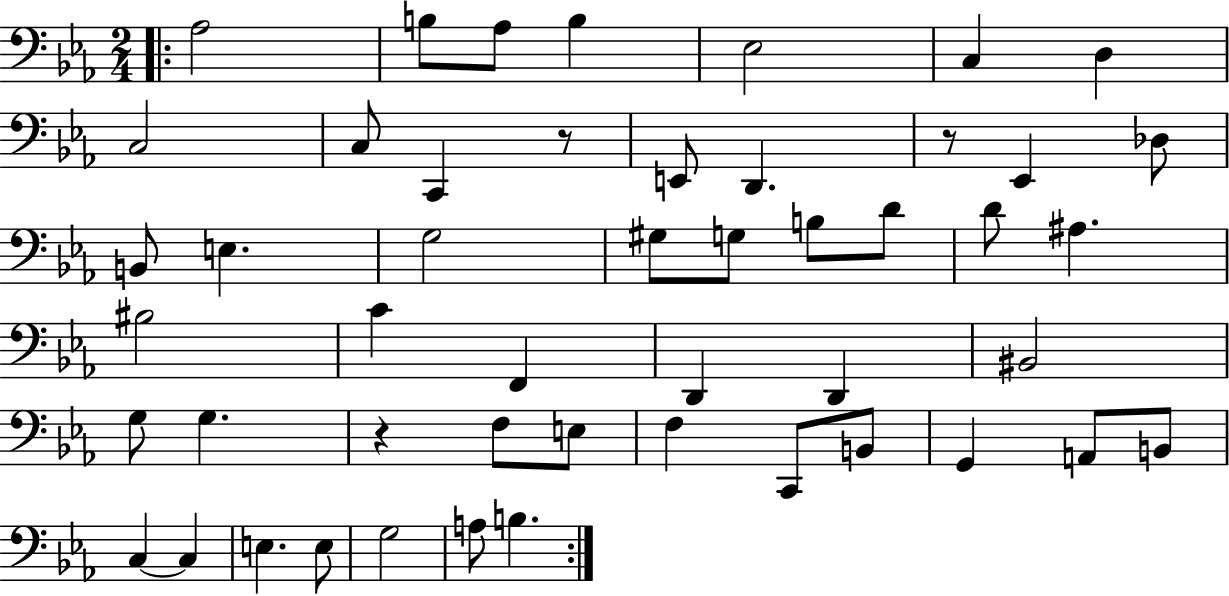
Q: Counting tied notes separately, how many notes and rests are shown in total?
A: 49